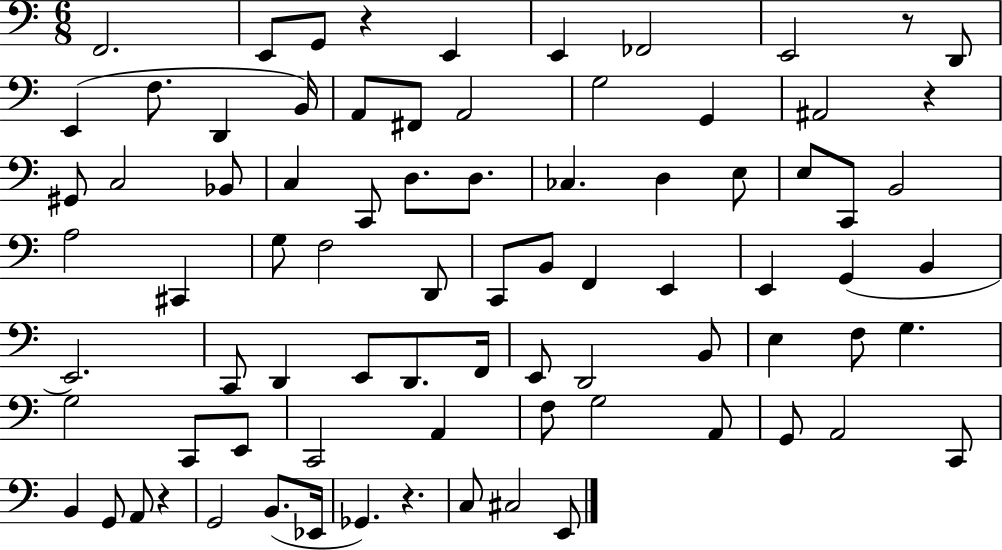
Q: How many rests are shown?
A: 5